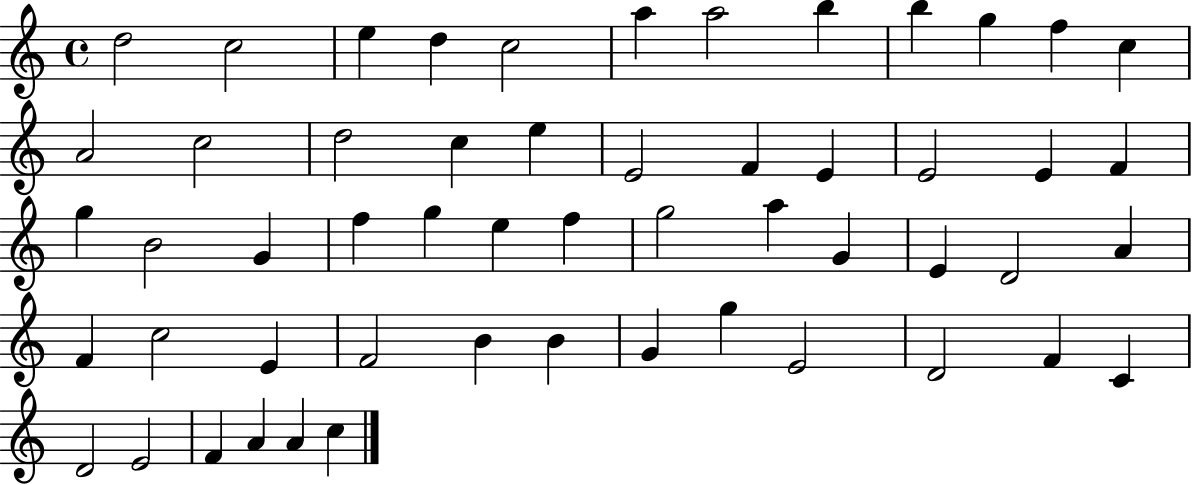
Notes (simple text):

D5/h C5/h E5/q D5/q C5/h A5/q A5/h B5/q B5/q G5/q F5/q C5/q A4/h C5/h D5/h C5/q E5/q E4/h F4/q E4/q E4/h E4/q F4/q G5/q B4/h G4/q F5/q G5/q E5/q F5/q G5/h A5/q G4/q E4/q D4/h A4/q F4/q C5/h E4/q F4/h B4/q B4/q G4/q G5/q E4/h D4/h F4/q C4/q D4/h E4/h F4/q A4/q A4/q C5/q